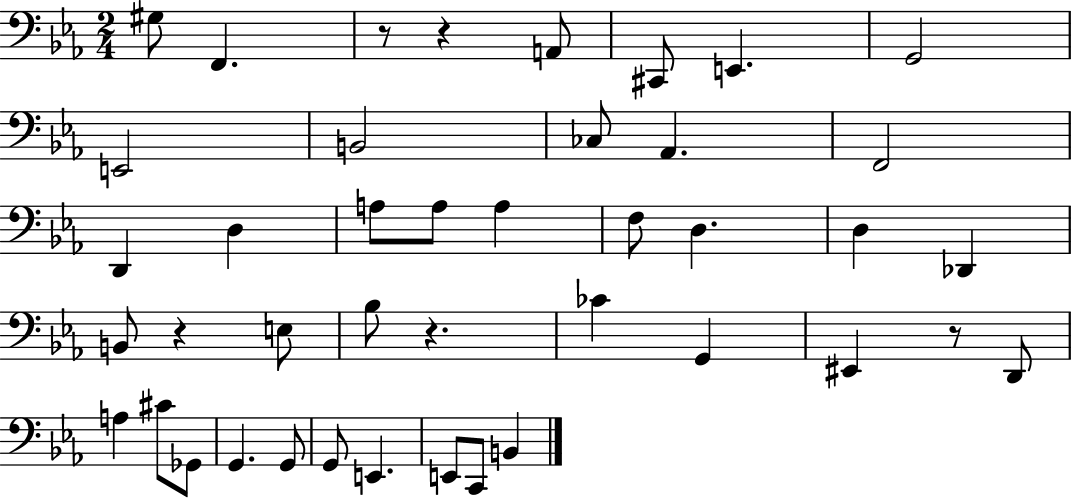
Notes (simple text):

G#3/e F2/q. R/e R/q A2/e C#2/e E2/q. G2/h E2/h B2/h Cb3/e Ab2/q. F2/h D2/q D3/q A3/e A3/e A3/q F3/e D3/q. D3/q Db2/q B2/e R/q E3/e Bb3/e R/q. Cb4/q G2/q E#2/q R/e D2/e A3/q C#4/e Gb2/e G2/q. G2/e G2/e E2/q. E2/e C2/e B2/q